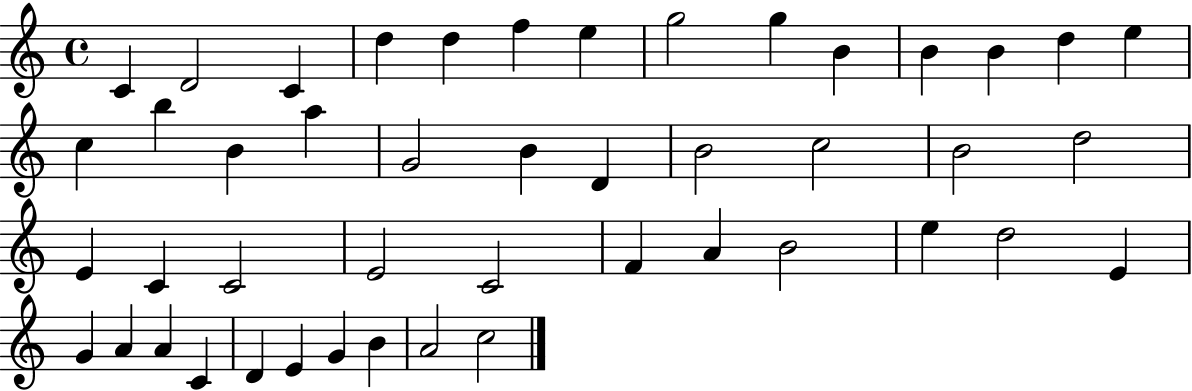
X:1
T:
M:C
L:1/8
K:C
C2 D4 C2 | d2 d2 f2 e2 | g4 g2 B2 | B2 B2 d2 e2 |
c2 b2 B2 a2 | G4 B2 D2 | B4 c4 | B4 d4 |
E2 C2 C4 | E4 C4 | F2 A2 B4 | e2 d4 E2 |
G2 A2 A2 C2 | D2 E2 G2 B2 | A4 c4 |]